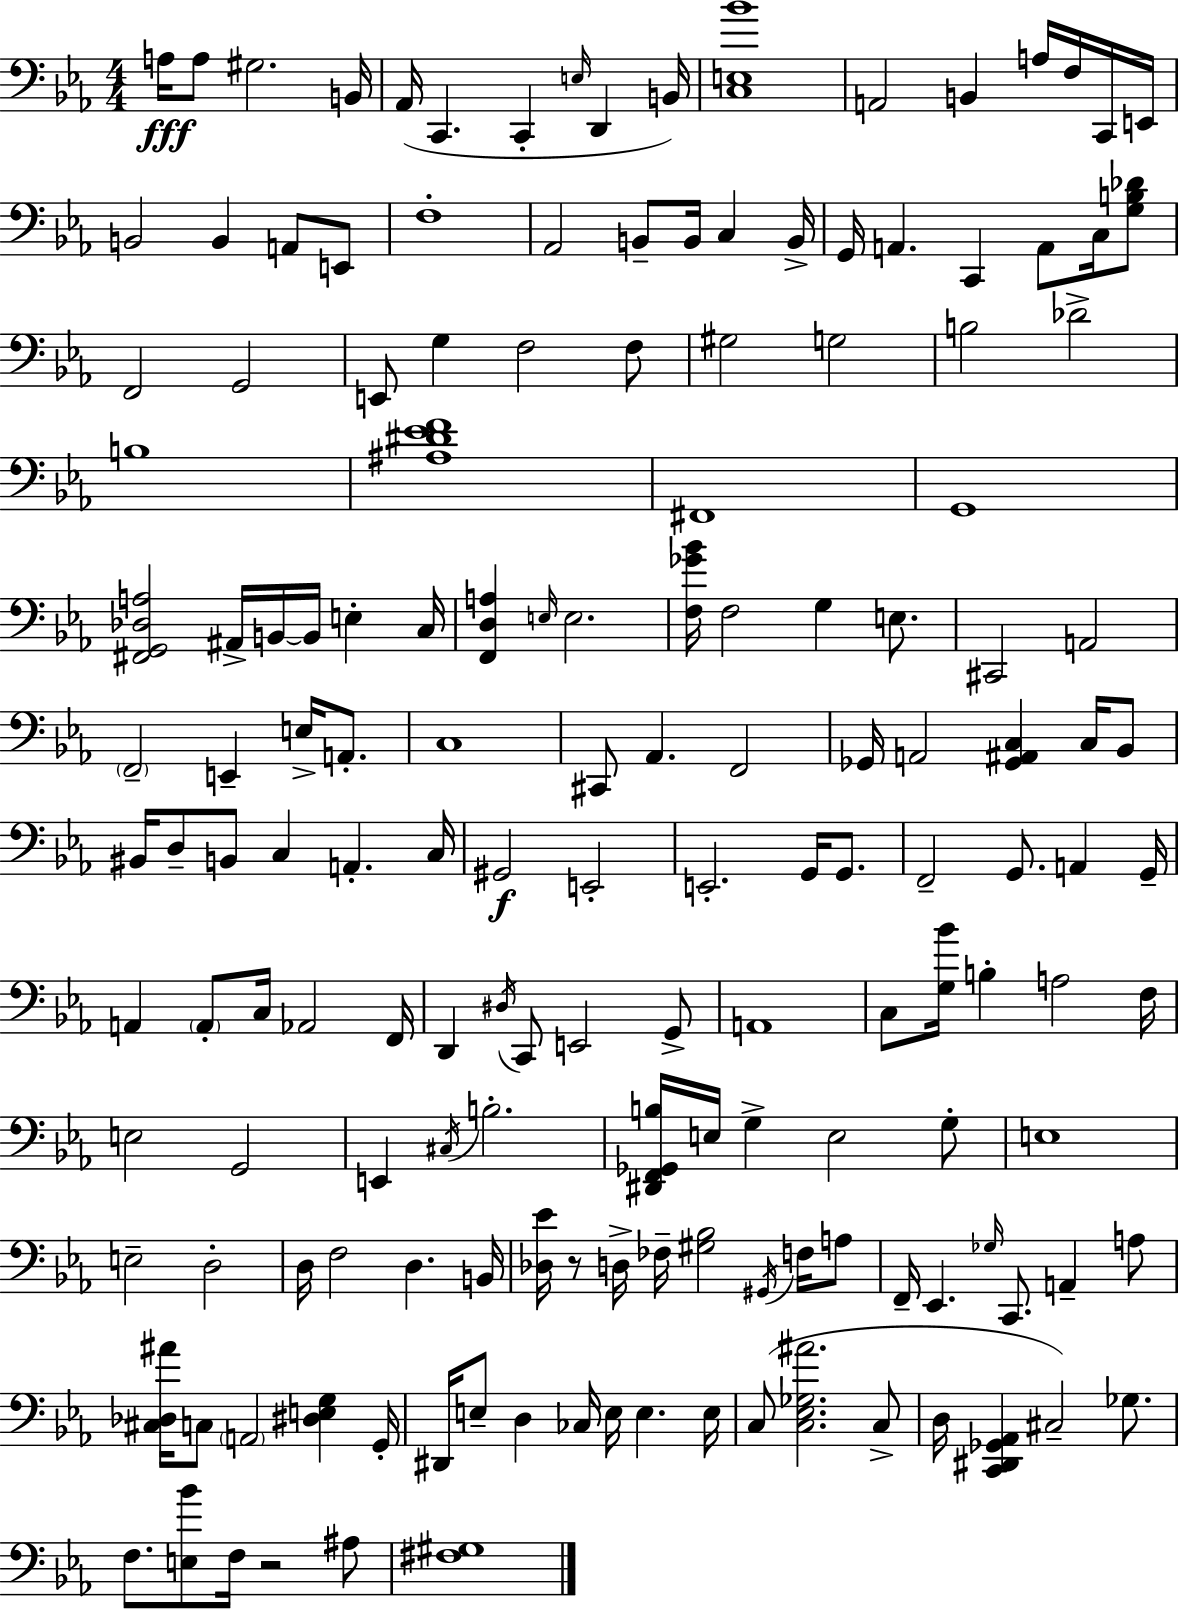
A3/s A3/e G#3/h. B2/s Ab2/s C2/q. C2/q {E3/s} D2/q B2/s [C3,E3,Bb4]/w A2/h B2/q A3/s F3/s C2/s E2/s B2/h B2/q A2/e E2/e F3/w Ab2/h B2/e B2/s C3/q B2/s G2/s A2/q. C2/q A2/e C3/s [G3,B3,Db4]/e F2/h G2/h E2/e G3/q F3/h F3/e G#3/h G3/h B3/h Db4/h B3/w [A#3,D#4,Eb4,F4]/w F#2/w G2/w [F#2,G2,Db3,A3]/h A#2/s B2/s B2/s E3/q C3/s [F2,D3,A3]/q {E3/s} E3/h. [F3,Gb4,Bb4]/s F3/h G3/q E3/e. C#2/h A2/h F2/h E2/q E3/s A2/e. C3/w C#2/e Ab2/q. F2/h Gb2/s A2/h [Gb2,A#2,C3]/q C3/s Bb2/e B#2/s D3/e B2/e C3/q A2/q. C3/s G#2/h E2/h E2/h. G2/s G2/e. F2/h G2/e. A2/q G2/s A2/q A2/e C3/s Ab2/h F2/s D2/q {D#3/s} C2/e E2/h G2/e A2/w C3/e [G3,Bb4]/s B3/q A3/h F3/s E3/h G2/h E2/q {C#3/s} B3/h. [D#2,F2,Gb2,B3]/s E3/s G3/q E3/h G3/e E3/w E3/h D3/h D3/s F3/h D3/q. B2/s [Db3,Eb4]/s R/e D3/s Fb3/s [G#3,Bb3]/h {G#2/s} F3/s A3/e F2/s Eb2/q. {Gb3/s} C2/e. A2/q A3/e [C#3,Db3,A#4]/s C3/e A2/h [D#3,E3,G3]/q G2/s D#2/s E3/e D3/q Cb3/s E3/s E3/q. E3/s C3/e [C3,Eb3,Gb3,A#4]/h. C3/e D3/s [C2,D#2,Gb2,Ab2]/q C#3/h Gb3/e. F3/e. [E3,Bb4]/e F3/s R/h A#3/e [F#3,G#3]/w